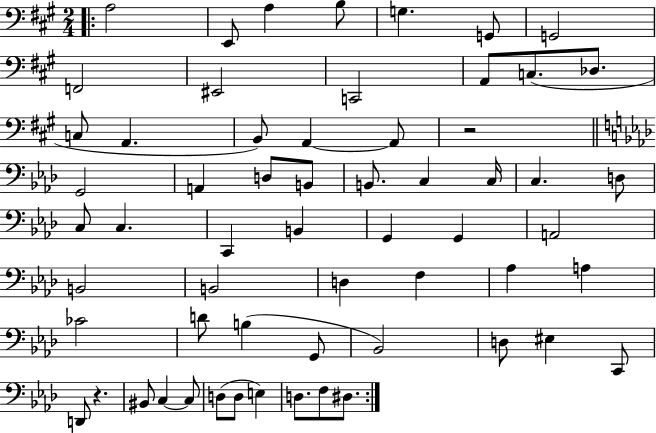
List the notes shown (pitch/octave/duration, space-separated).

A3/h E2/e A3/q B3/e G3/q. G2/e G2/h F2/h E#2/h C2/h A2/e C3/e. Db3/e. C3/e A2/q. B2/e A2/q A2/e R/h G2/h A2/q D3/e B2/e B2/e. C3/q C3/s C3/q. D3/e C3/e C3/q. C2/q B2/q G2/q G2/q A2/h B2/h B2/h D3/q F3/q Ab3/q A3/q Cb4/h D4/e B3/q G2/e Bb2/h D3/e E#3/q C2/e D2/e R/q. B#2/e C3/q C3/e D3/e D3/e E3/q D3/e. F3/e D#3/e.